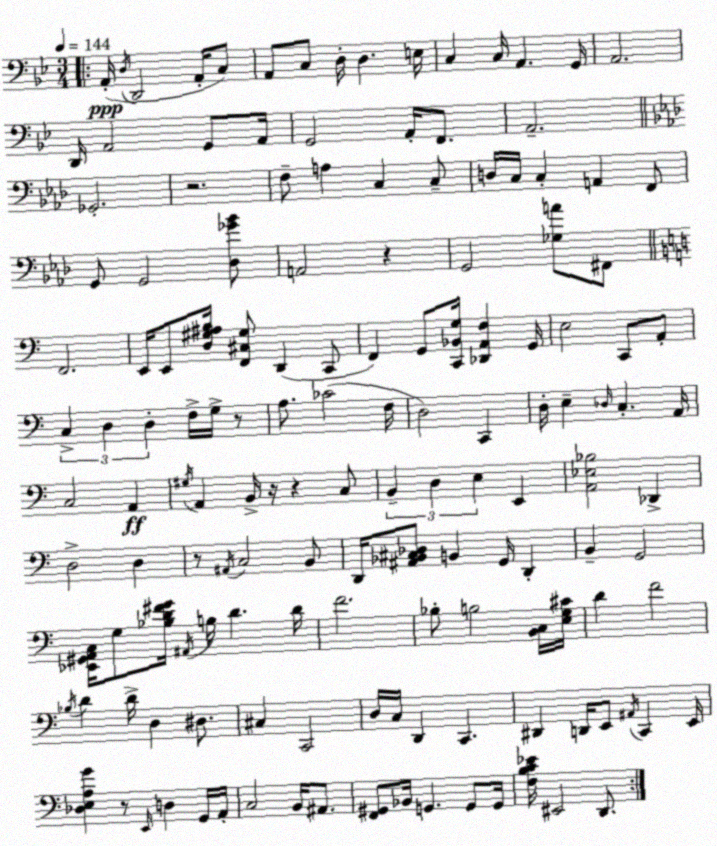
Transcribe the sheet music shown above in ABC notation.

X:1
T:
M:3/4
L:1/8
Q:1/4=144
K:Bb clef=bass
|: (!ppp!.A,,/2 {/D,/2} D,,4 .A,,/2 C,) | A,, C, .D,/2 D,3 =E,/2 | C,2 C,/2 A,,3 G,,/2 | A,,6 |
D,,/2 A,,4 G,, A,,/2 | G,,4 .A,,/2 F,,3/2 | !tenuto!A,,6 ||
K:Fm clef=bass
._G,,6 | z6 | !tenuto!F, =A,2 C,2 !tenuto!C, | =D,/2 C,/2 .C,2 =A,,2 F,, |
G,, G,,4 [D,_GB] | =A,,4 z2 | G,,4 [_G,=A] ^F,, ||
K:C clef=bass
F,,6 | E,,/2 E,, [D,^G,^A,B,]/2 [F,,^C,^G,] (D,,2 =C,, | F,,2) G,, [C,,_B,,G,]/2 [_D,,A,,F,]2 G,,/2 | E,4 C,, .A,, |
(3!accent!C,2 D,2 .D,2 !accent!F,/2 !accent!G,/2 z | A,3/2 (_C4 F,/2 | D,4) C,,2 | .D,/2 !tenuto!E,2 {_D,/2} .C,3 A,,/2 |
C,4 !ff!A,,2 | {/^G,/2} A,,2 !accent!B,,/2 z/2 z2 C, | (3!tenuto!B,,2 D,2 E,2 E,,2 | [A,,_E,_B,]4 !accent!_D,,2 |
!accent!D,4 D,2 | z {/^A,,/2} C,4 B,, | D,,/2 [^A,,_B,,^C,_D,] =B,,2 G,,/2 .=D,,2 | !tenuto!B,,2 G,,4 |
[_E,,^G,,A,,C,]/2 =G, [_B,D^F=G]/2 {/^A,,/2} =B,/2 D3 D/2 | F6 | ._B, =B,4 [=B,,C,]/2 [E,G,^C]/2 | D2 F4 |
{/_B,/2} D2 !accent!D/2 D,2 ^D,3/2 | ^C,2 =C,,4 | D,/2 C,/2 D,,2 C,,3 | ^D,,2 =D,,/2 E,, {/^A,,/2} C,,2 E,,/2 |
[_D,E,A,G]2 z {E,,/2} =D,2 G,,/2 .A,,/2 | C,4 B,,/2 ^A,,3/2 | [F,,^G,,] _B,,/2 =G,,3 =G,, =G,,/2 | [F,B,C_E]/2 ^E,,4 D,,3/2 :|